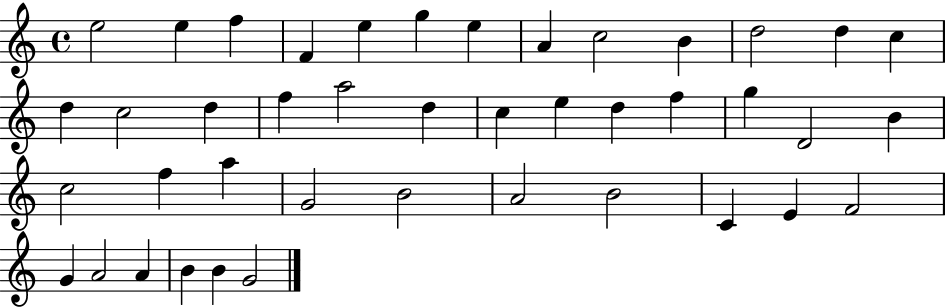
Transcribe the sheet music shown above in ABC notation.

X:1
T:
M:C
L:1/8
K:C
e4 e2 f2 | F2 e2 g2 e2 | A2 c4 B2 | d4 d2 c2 |
d2 c4 d2 | f2 a4 d2 | c2 e2 d2 f2 | g2 D4 B2 |
c4 f2 a2 | G4 B4 | A4 B4 | C2 E2 F4 |
G2 A4 A2 | B2 B2 G4 |]